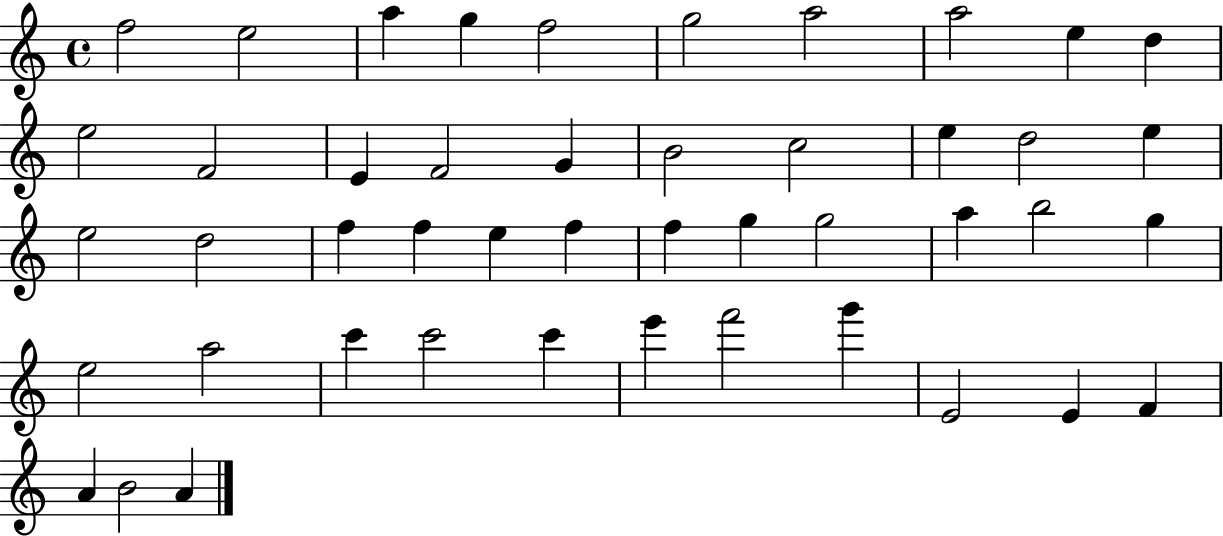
{
  \clef treble
  \time 4/4
  \defaultTimeSignature
  \key c \major
  f''2 e''2 | a''4 g''4 f''2 | g''2 a''2 | a''2 e''4 d''4 | \break e''2 f'2 | e'4 f'2 g'4 | b'2 c''2 | e''4 d''2 e''4 | \break e''2 d''2 | f''4 f''4 e''4 f''4 | f''4 g''4 g''2 | a''4 b''2 g''4 | \break e''2 a''2 | c'''4 c'''2 c'''4 | e'''4 f'''2 g'''4 | e'2 e'4 f'4 | \break a'4 b'2 a'4 | \bar "|."
}